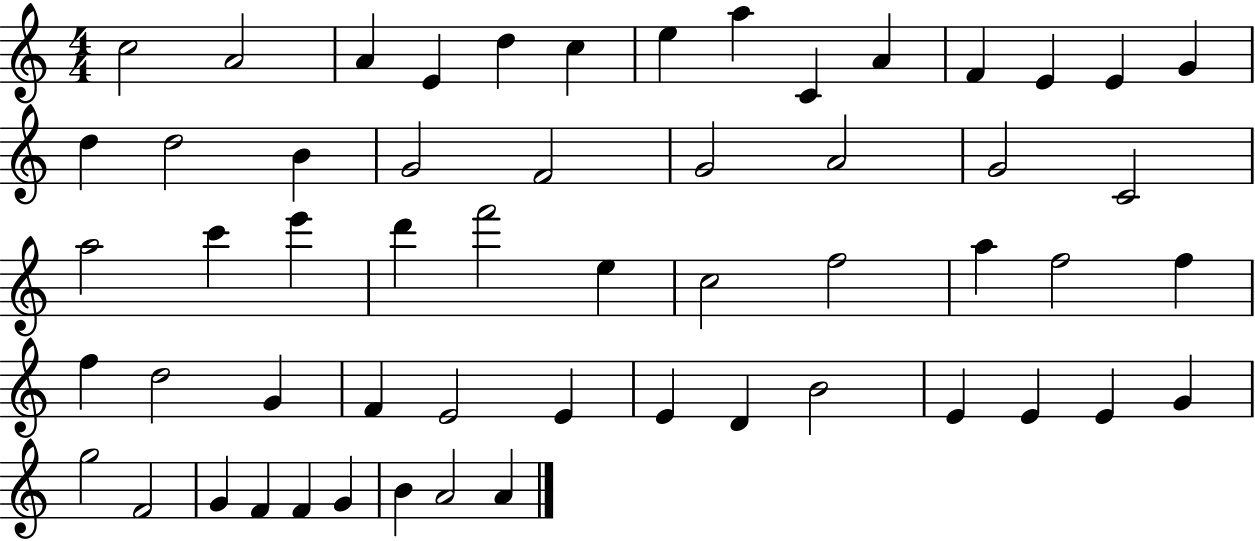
C5/h A4/h A4/q E4/q D5/q C5/q E5/q A5/q C4/q A4/q F4/q E4/q E4/q G4/q D5/q D5/h B4/q G4/h F4/h G4/h A4/h G4/h C4/h A5/h C6/q E6/q D6/q F6/h E5/q C5/h F5/h A5/q F5/h F5/q F5/q D5/h G4/q F4/q E4/h E4/q E4/q D4/q B4/h E4/q E4/q E4/q G4/q G5/h F4/h G4/q F4/q F4/q G4/q B4/q A4/h A4/q